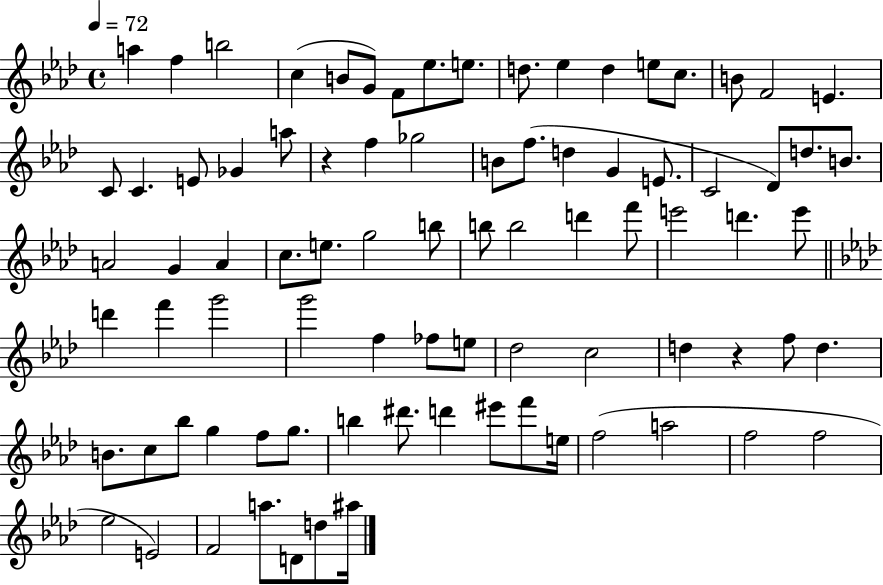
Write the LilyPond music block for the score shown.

{
  \clef treble
  \time 4/4
  \defaultTimeSignature
  \key aes \major
  \tempo 4 = 72
  a''4 f''4 b''2 | c''4( b'8 g'8) f'8 ees''8. e''8. | d''8. ees''4 d''4 e''8 c''8. | b'8 f'2 e'4. | \break c'8 c'4. e'8 ges'4 a''8 | r4 f''4 ges''2 | b'8 f''8.( d''4 g'4 e'8. | c'2 des'8) d''8. b'8. | \break a'2 g'4 a'4 | c''8. e''8. g''2 b''8 | b''8 b''2 d'''4 f'''8 | e'''2 d'''4. e'''8 | \break \bar "||" \break \key aes \major d'''4 f'''4 g'''2 | g'''2 f''4 fes''8 e''8 | des''2 c''2 | d''4 r4 f''8 d''4. | \break b'8. c''8 bes''8 g''4 f''8 g''8. | b''4 dis'''8. d'''4 eis'''8 f'''8 e''16 | f''2( a''2 | f''2 f''2 | \break ees''2 e'2) | f'2 a''8. d'8 d''8 ais''16 | \bar "|."
}